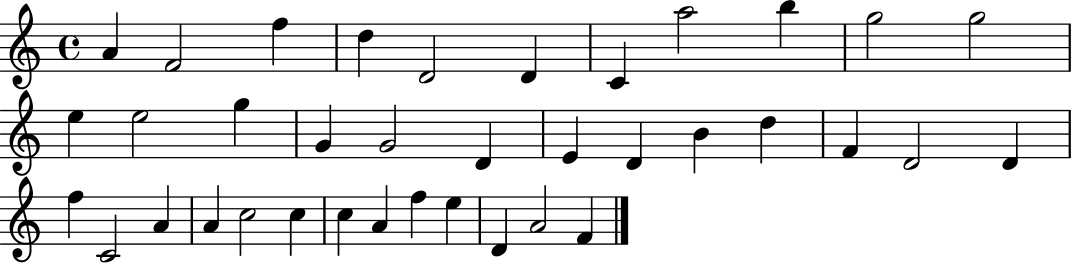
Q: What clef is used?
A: treble